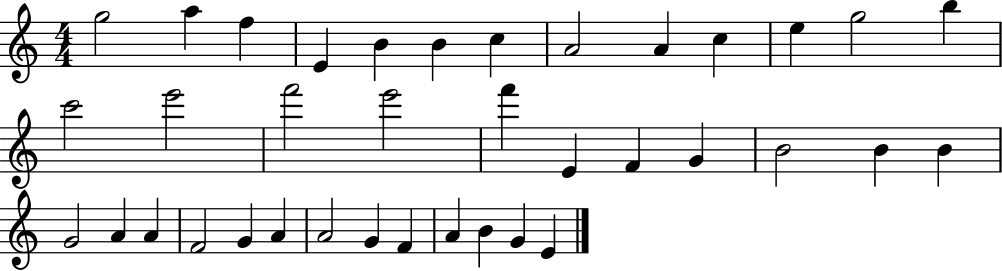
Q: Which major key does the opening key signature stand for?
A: C major